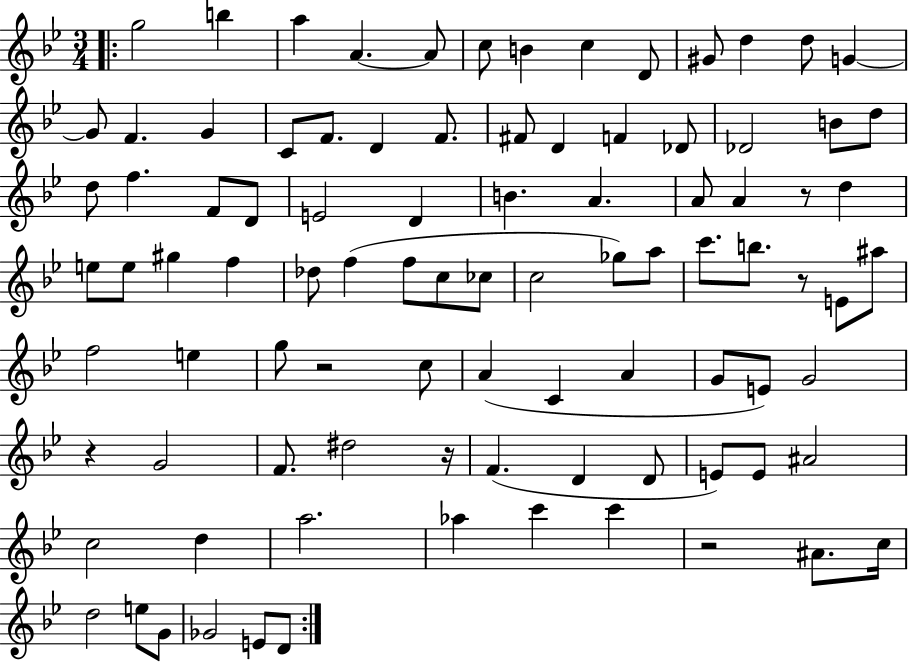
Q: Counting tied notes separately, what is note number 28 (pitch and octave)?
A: D5